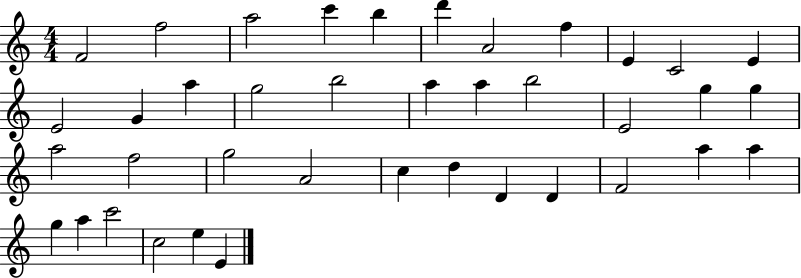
F4/h F5/h A5/h C6/q B5/q D6/q A4/h F5/q E4/q C4/h E4/q E4/h G4/q A5/q G5/h B5/h A5/q A5/q B5/h E4/h G5/q G5/q A5/h F5/h G5/h A4/h C5/q D5/q D4/q D4/q F4/h A5/q A5/q G5/q A5/q C6/h C5/h E5/q E4/q